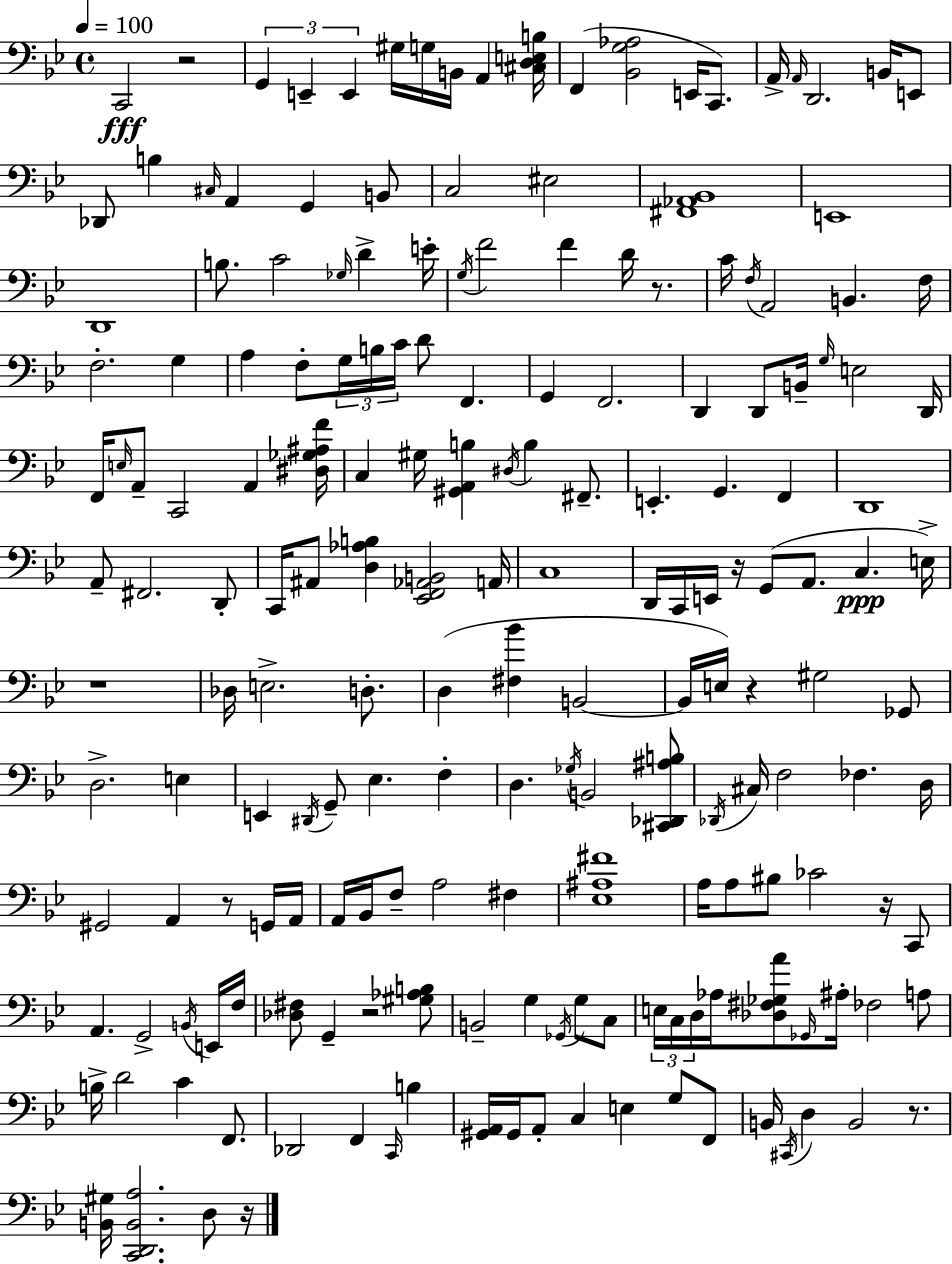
X:1
T:
M:C
L:1/8
Q:1/4=100
K:Gm clef=bass
!fff!C,,4 z4 | (3G,,2 !tenuto!=E,,2 =E,,2 ^G,/2 =G,/2 =B,,/2 A,,2 [^C,D,=E,=B,]/2 | (F,,2 [B,,G,_A,]4 =E,,/2 C,,3/2) | !accent!A,,/2 {A,,/2} D,,6 =B,,/2 =E,, |
_D,, =B,2 {^C,/2} A,,2 G,,2 =B,, | C,4 ^E,4 | [^F,,_A,,B,,]8 | =E,,8 |
D,,8 | =B,3/2 C4 {_G,/2} !accent!D2 .=E/2 | {/G,/2} F4 F2 D/2 z3/2 | C/2 {/F,/2} A,,4 =B,,3 F,/2 |
.F,6 G,2 | A,2 .F, (3G,/2 =B,/2 C/2 D F,,3 | G,,2 F,,6 | D,,2 D,, !tenuto!=B,,/2 {G,/2} =E,4 D,,/2 |
F,,/2 {=E,/2} !tenuto!A,, C,,4 A,,2 [^D,_G,^A,F]/2 | C,2 ^G,/2 [^G,,A,,=B,]2 {/^D,/2} =B,2 !tenuto!^F,,3/2 | .=E,,3 G,,3 F,,2 | D,,8 |
!tenuto!A,, ^F,,6 .D,, | C,,/2 ^A,, [D,_A,=B,]2 [E,,F,,_A,,=B,,]4 =A,,/2 | C,8 | D,,/2 C,,/2 =E,,/2 z/2 (G,, A,,3/2 !ppp!C,3 !accent!=E,/2) |
z8 | _D,/2 !accent!=E,6 .=D,3/2 | (D,2 [^F,B]2 =B,,4- | =B,,/2 =E,/2) z2 ^G,4 _G,, |
!accent!D,6 =E,2 | =E,,2 {/^D,,/2} !tenuto!G,, _E,3 .F,2 | D,3 {/_G,/2} =B,,4 [^C,,_D,,^A,=B,] | {/_D,,/2} ^C,/2 F,4 _F,3 =D,/2 |
^G,,4 A,,2 z =G,,/2 A,,/2 | A,,/2 B,,/2 !tenuto!F, A,4 ^F,2 | [E,^A,^F]8 | A,/2 A, ^B, _C4 z/2 =C,, |
A,,3 !accent!G,,4 {/=B,,/2} =E,,/2 F,/2 | [_D,^F,] !tenuto!G,,2 z4 [^G,_A,=B,] | !tenuto!=B,,4 G,2 {/_G,,/2} =G, C, | (3=E,/2 C,/2 D,/2 _A,/2 [_D,^F,_G,=A] {_G,,/2} .^A,/2 _F,4 =A, |
!accent!=B,/2 D4 C2 F,,3/2 | _D,,4 F,,2 {C,,/2} =B,2 | [^G,,A,,]/2 ^G,,/2 .A,, C,2 =E,2 =G, F,, | =B,,/2 {/^C,,/2} D,2 =B,,4 z3/2 |
[=B,,^G,]/2 [C,,D,,=B,,A,]6 D, z/2 |]